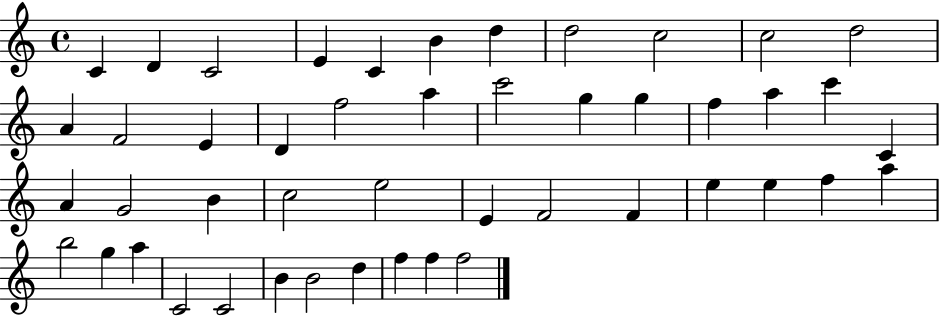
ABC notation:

X:1
T:
M:C
L:1/8
K:C
C2 D2 C4 | E2 C2 B2 d2 | d4 c4 | c4 d4 |
A2 F4 E2 | D2 f4 a2 | c'4 g2 g2 | f2 a2 c'2 C2 |
A2 G4 B2 | c4 e4 | E2 F4 F2 | e2 e2 f2 a2 |
b4 g2 a2 | C4 C4 | B2 B4 d2 | f2 f2 f4 |]